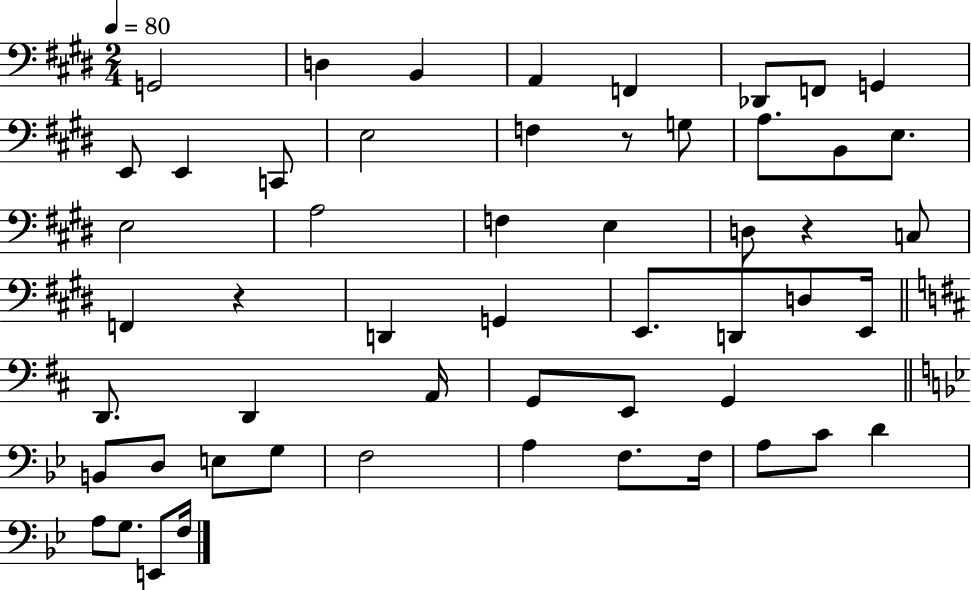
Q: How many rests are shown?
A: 3